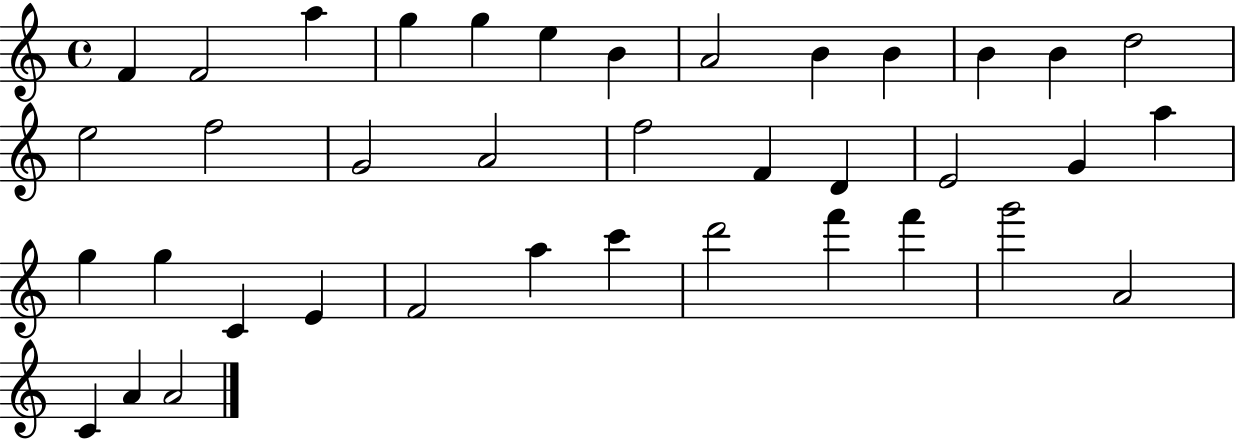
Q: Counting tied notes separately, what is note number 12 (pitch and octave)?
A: B4